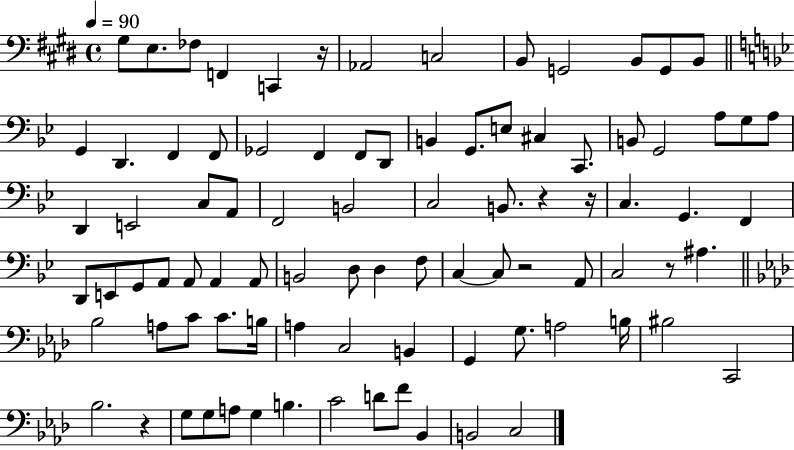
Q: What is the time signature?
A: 4/4